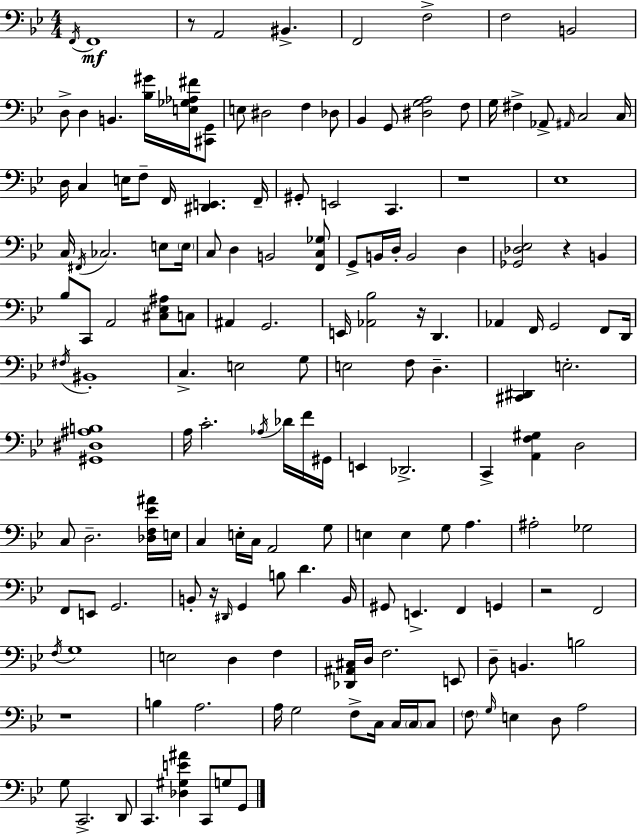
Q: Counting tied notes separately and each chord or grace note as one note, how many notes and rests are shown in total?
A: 162